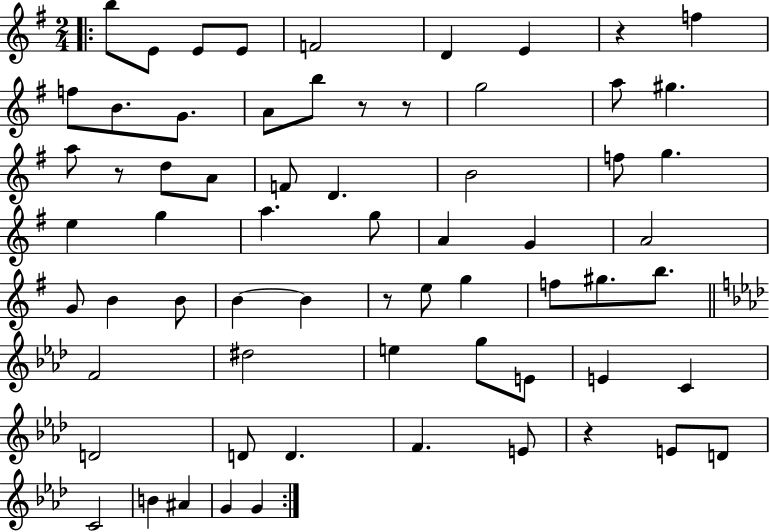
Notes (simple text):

B5/e E4/e E4/e E4/e F4/h D4/q E4/q R/q F5/q F5/e B4/e. G4/e. A4/e B5/e R/e R/e G5/h A5/e G#5/q. A5/e R/e D5/e A4/e F4/e D4/q. B4/h F5/e G5/q. E5/q G5/q A5/q. G5/e A4/q G4/q A4/h G4/e B4/q B4/e B4/q B4/q R/e E5/e G5/q F5/e G#5/e. B5/e. F4/h D#5/h E5/q G5/e E4/e E4/q C4/q D4/h D4/e D4/q. F4/q. E4/e R/q E4/e D4/e C4/h B4/q A#4/q G4/q G4/q